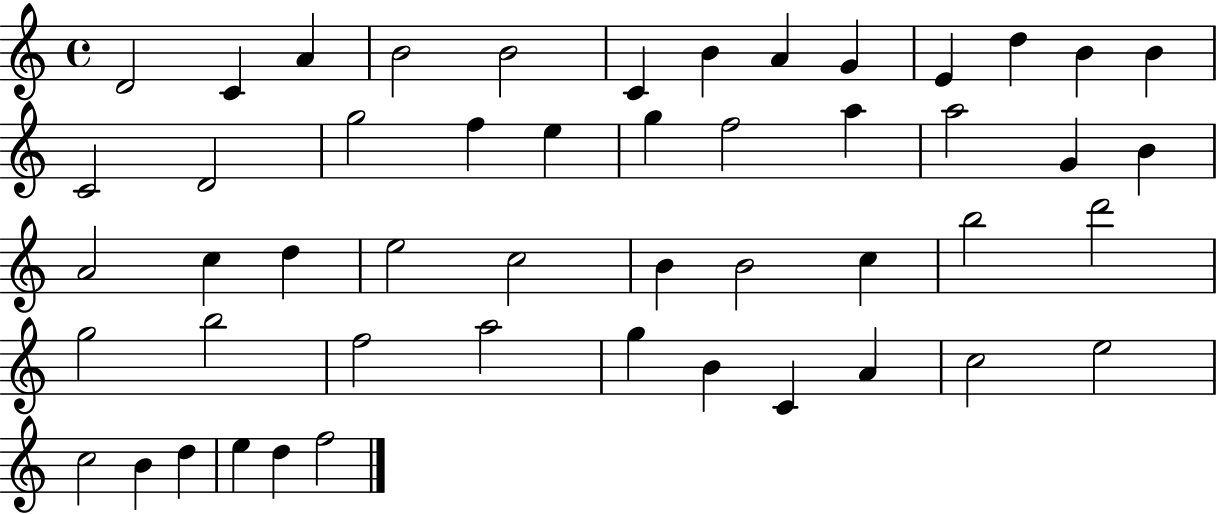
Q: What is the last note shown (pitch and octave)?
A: F5